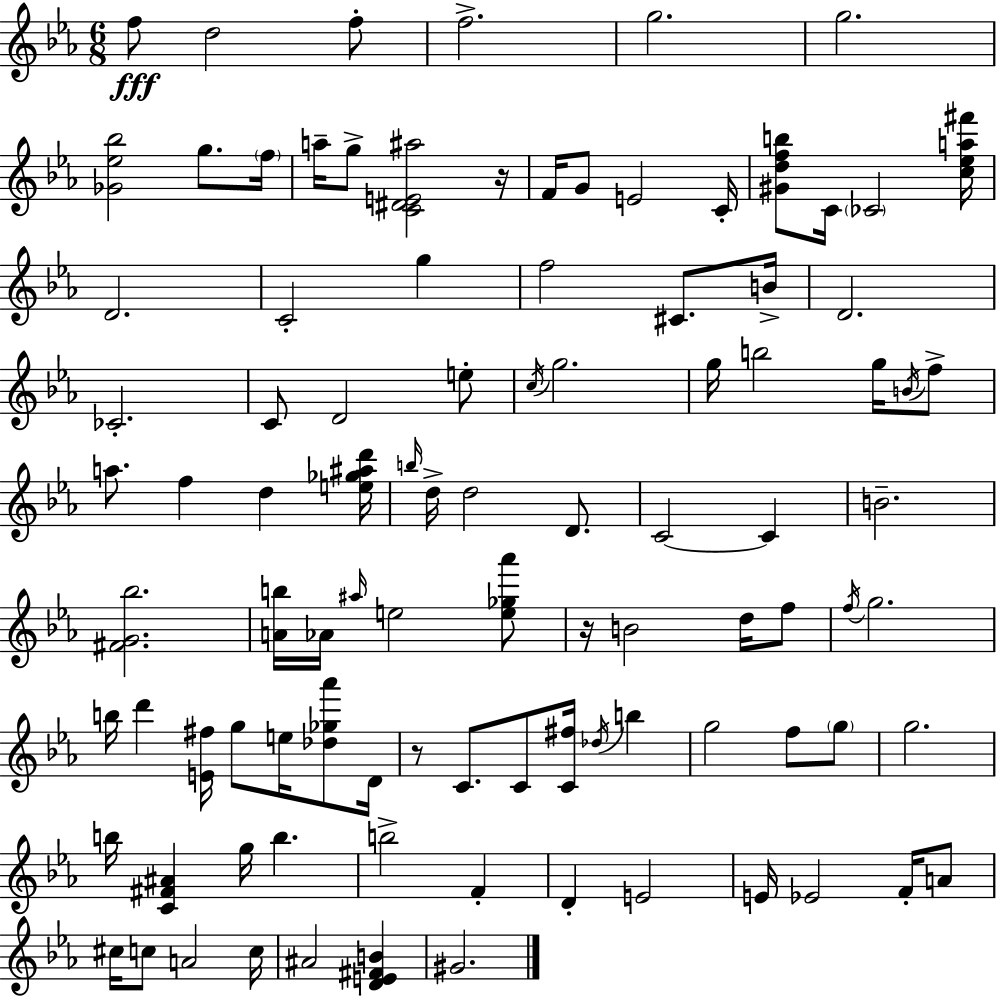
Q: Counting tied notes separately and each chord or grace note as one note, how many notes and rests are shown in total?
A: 98